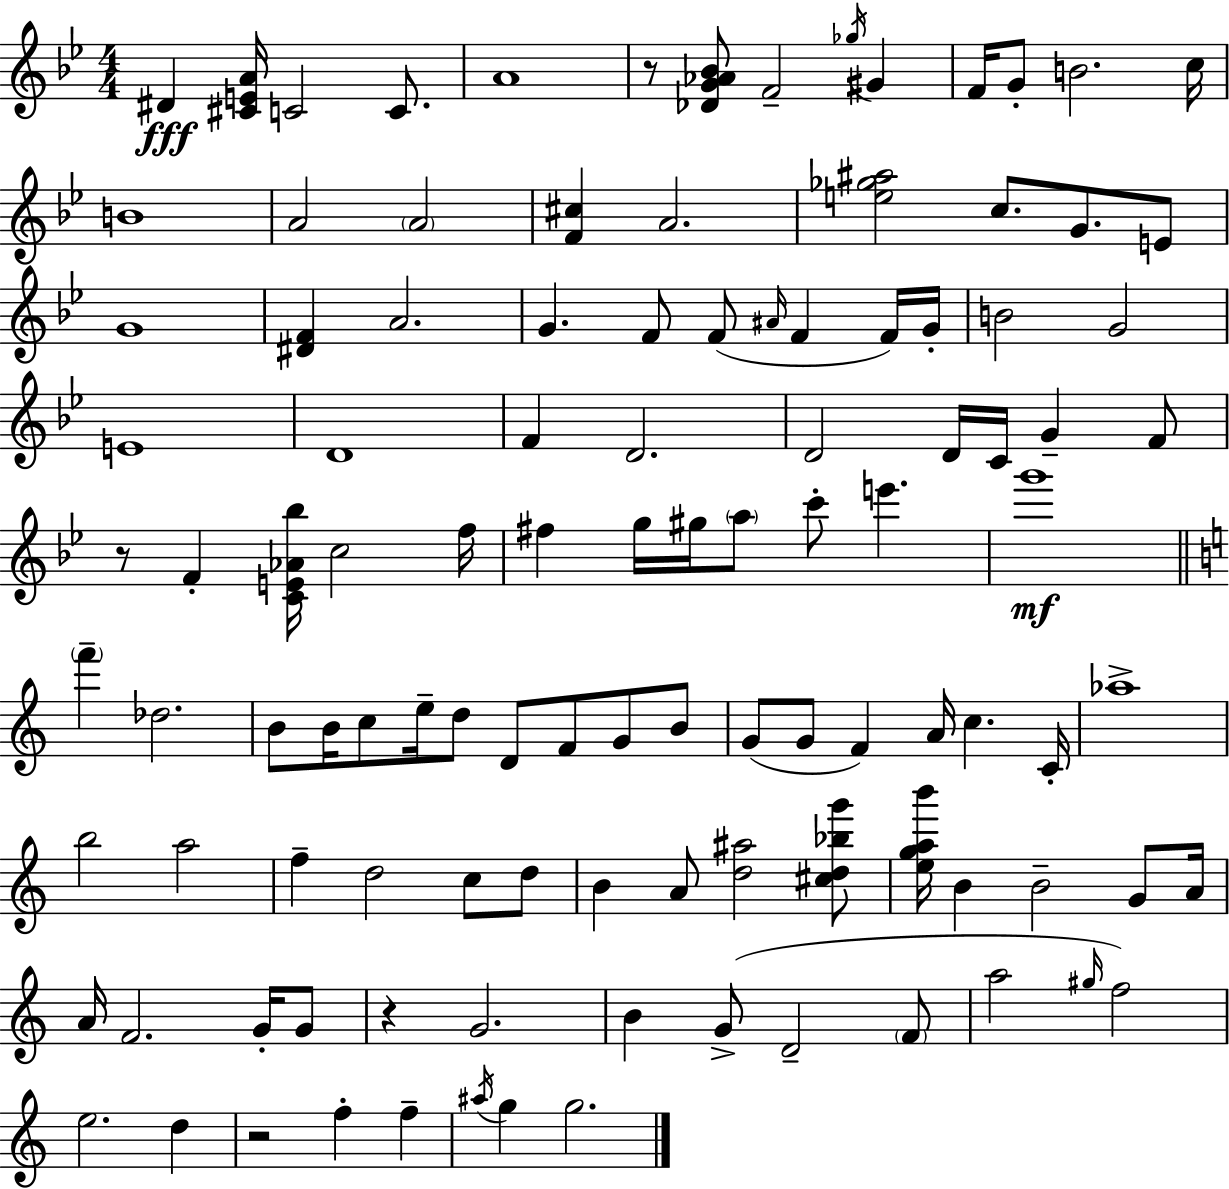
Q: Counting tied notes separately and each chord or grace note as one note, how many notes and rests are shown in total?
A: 110